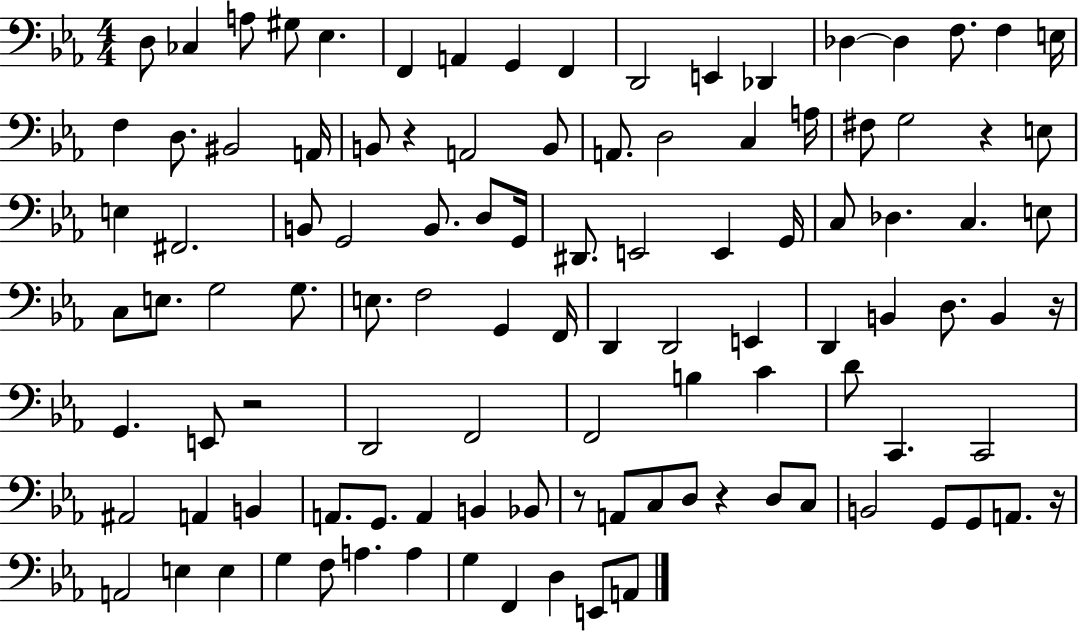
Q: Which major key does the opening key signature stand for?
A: Eb major